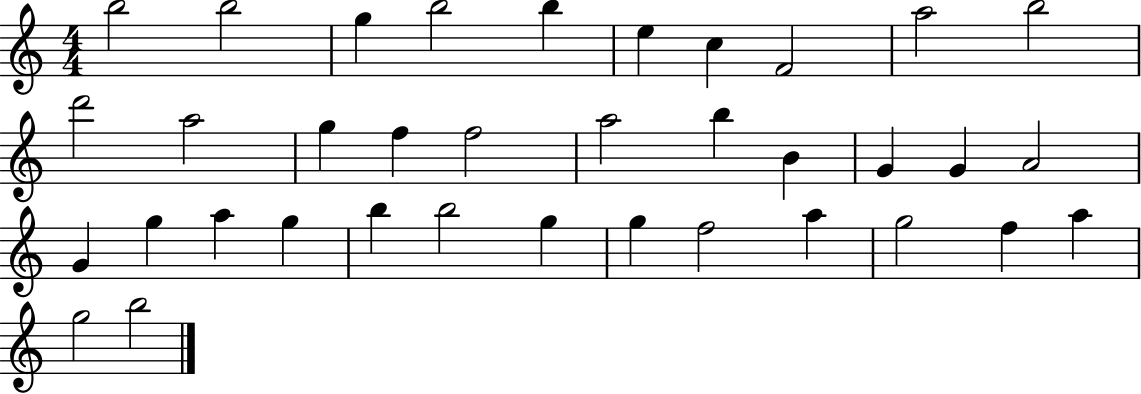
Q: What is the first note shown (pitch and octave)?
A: B5